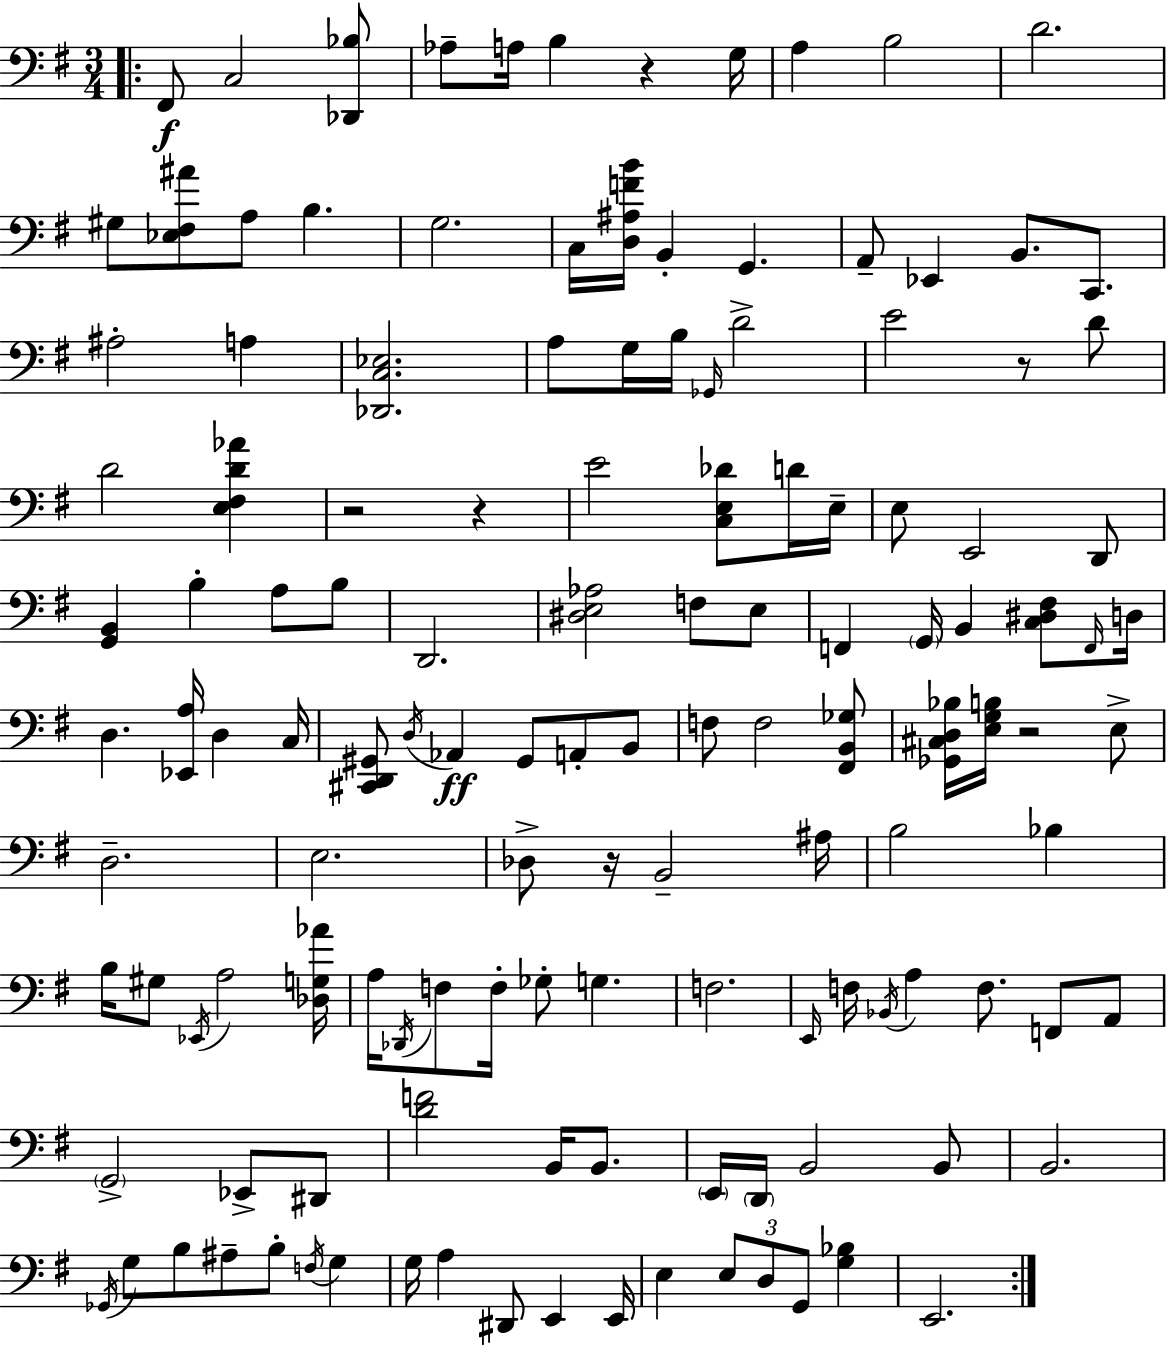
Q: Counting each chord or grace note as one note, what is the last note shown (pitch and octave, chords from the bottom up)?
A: E2